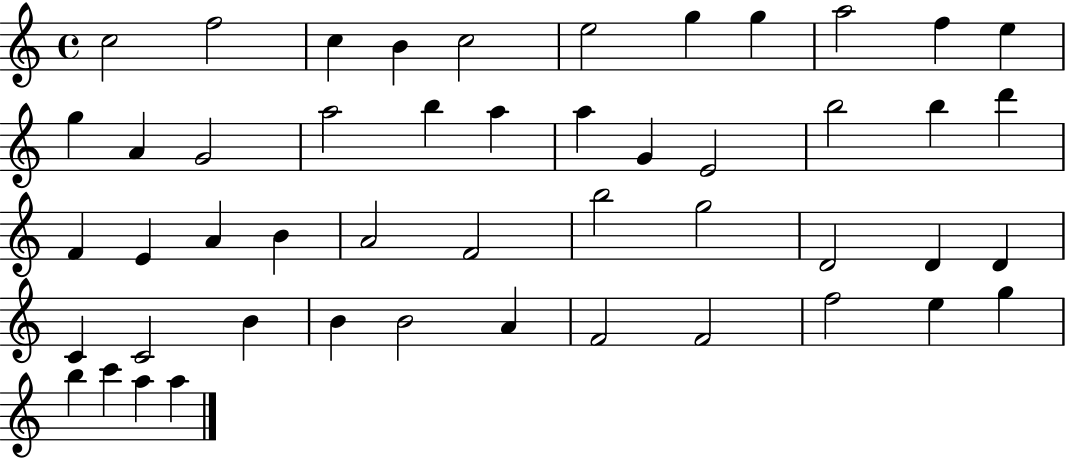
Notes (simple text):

C5/h F5/h C5/q B4/q C5/h E5/h G5/q G5/q A5/h F5/q E5/q G5/q A4/q G4/h A5/h B5/q A5/q A5/q G4/q E4/h B5/h B5/q D6/q F4/q E4/q A4/q B4/q A4/h F4/h B5/h G5/h D4/h D4/q D4/q C4/q C4/h B4/q B4/q B4/h A4/q F4/h F4/h F5/h E5/q G5/q B5/q C6/q A5/q A5/q